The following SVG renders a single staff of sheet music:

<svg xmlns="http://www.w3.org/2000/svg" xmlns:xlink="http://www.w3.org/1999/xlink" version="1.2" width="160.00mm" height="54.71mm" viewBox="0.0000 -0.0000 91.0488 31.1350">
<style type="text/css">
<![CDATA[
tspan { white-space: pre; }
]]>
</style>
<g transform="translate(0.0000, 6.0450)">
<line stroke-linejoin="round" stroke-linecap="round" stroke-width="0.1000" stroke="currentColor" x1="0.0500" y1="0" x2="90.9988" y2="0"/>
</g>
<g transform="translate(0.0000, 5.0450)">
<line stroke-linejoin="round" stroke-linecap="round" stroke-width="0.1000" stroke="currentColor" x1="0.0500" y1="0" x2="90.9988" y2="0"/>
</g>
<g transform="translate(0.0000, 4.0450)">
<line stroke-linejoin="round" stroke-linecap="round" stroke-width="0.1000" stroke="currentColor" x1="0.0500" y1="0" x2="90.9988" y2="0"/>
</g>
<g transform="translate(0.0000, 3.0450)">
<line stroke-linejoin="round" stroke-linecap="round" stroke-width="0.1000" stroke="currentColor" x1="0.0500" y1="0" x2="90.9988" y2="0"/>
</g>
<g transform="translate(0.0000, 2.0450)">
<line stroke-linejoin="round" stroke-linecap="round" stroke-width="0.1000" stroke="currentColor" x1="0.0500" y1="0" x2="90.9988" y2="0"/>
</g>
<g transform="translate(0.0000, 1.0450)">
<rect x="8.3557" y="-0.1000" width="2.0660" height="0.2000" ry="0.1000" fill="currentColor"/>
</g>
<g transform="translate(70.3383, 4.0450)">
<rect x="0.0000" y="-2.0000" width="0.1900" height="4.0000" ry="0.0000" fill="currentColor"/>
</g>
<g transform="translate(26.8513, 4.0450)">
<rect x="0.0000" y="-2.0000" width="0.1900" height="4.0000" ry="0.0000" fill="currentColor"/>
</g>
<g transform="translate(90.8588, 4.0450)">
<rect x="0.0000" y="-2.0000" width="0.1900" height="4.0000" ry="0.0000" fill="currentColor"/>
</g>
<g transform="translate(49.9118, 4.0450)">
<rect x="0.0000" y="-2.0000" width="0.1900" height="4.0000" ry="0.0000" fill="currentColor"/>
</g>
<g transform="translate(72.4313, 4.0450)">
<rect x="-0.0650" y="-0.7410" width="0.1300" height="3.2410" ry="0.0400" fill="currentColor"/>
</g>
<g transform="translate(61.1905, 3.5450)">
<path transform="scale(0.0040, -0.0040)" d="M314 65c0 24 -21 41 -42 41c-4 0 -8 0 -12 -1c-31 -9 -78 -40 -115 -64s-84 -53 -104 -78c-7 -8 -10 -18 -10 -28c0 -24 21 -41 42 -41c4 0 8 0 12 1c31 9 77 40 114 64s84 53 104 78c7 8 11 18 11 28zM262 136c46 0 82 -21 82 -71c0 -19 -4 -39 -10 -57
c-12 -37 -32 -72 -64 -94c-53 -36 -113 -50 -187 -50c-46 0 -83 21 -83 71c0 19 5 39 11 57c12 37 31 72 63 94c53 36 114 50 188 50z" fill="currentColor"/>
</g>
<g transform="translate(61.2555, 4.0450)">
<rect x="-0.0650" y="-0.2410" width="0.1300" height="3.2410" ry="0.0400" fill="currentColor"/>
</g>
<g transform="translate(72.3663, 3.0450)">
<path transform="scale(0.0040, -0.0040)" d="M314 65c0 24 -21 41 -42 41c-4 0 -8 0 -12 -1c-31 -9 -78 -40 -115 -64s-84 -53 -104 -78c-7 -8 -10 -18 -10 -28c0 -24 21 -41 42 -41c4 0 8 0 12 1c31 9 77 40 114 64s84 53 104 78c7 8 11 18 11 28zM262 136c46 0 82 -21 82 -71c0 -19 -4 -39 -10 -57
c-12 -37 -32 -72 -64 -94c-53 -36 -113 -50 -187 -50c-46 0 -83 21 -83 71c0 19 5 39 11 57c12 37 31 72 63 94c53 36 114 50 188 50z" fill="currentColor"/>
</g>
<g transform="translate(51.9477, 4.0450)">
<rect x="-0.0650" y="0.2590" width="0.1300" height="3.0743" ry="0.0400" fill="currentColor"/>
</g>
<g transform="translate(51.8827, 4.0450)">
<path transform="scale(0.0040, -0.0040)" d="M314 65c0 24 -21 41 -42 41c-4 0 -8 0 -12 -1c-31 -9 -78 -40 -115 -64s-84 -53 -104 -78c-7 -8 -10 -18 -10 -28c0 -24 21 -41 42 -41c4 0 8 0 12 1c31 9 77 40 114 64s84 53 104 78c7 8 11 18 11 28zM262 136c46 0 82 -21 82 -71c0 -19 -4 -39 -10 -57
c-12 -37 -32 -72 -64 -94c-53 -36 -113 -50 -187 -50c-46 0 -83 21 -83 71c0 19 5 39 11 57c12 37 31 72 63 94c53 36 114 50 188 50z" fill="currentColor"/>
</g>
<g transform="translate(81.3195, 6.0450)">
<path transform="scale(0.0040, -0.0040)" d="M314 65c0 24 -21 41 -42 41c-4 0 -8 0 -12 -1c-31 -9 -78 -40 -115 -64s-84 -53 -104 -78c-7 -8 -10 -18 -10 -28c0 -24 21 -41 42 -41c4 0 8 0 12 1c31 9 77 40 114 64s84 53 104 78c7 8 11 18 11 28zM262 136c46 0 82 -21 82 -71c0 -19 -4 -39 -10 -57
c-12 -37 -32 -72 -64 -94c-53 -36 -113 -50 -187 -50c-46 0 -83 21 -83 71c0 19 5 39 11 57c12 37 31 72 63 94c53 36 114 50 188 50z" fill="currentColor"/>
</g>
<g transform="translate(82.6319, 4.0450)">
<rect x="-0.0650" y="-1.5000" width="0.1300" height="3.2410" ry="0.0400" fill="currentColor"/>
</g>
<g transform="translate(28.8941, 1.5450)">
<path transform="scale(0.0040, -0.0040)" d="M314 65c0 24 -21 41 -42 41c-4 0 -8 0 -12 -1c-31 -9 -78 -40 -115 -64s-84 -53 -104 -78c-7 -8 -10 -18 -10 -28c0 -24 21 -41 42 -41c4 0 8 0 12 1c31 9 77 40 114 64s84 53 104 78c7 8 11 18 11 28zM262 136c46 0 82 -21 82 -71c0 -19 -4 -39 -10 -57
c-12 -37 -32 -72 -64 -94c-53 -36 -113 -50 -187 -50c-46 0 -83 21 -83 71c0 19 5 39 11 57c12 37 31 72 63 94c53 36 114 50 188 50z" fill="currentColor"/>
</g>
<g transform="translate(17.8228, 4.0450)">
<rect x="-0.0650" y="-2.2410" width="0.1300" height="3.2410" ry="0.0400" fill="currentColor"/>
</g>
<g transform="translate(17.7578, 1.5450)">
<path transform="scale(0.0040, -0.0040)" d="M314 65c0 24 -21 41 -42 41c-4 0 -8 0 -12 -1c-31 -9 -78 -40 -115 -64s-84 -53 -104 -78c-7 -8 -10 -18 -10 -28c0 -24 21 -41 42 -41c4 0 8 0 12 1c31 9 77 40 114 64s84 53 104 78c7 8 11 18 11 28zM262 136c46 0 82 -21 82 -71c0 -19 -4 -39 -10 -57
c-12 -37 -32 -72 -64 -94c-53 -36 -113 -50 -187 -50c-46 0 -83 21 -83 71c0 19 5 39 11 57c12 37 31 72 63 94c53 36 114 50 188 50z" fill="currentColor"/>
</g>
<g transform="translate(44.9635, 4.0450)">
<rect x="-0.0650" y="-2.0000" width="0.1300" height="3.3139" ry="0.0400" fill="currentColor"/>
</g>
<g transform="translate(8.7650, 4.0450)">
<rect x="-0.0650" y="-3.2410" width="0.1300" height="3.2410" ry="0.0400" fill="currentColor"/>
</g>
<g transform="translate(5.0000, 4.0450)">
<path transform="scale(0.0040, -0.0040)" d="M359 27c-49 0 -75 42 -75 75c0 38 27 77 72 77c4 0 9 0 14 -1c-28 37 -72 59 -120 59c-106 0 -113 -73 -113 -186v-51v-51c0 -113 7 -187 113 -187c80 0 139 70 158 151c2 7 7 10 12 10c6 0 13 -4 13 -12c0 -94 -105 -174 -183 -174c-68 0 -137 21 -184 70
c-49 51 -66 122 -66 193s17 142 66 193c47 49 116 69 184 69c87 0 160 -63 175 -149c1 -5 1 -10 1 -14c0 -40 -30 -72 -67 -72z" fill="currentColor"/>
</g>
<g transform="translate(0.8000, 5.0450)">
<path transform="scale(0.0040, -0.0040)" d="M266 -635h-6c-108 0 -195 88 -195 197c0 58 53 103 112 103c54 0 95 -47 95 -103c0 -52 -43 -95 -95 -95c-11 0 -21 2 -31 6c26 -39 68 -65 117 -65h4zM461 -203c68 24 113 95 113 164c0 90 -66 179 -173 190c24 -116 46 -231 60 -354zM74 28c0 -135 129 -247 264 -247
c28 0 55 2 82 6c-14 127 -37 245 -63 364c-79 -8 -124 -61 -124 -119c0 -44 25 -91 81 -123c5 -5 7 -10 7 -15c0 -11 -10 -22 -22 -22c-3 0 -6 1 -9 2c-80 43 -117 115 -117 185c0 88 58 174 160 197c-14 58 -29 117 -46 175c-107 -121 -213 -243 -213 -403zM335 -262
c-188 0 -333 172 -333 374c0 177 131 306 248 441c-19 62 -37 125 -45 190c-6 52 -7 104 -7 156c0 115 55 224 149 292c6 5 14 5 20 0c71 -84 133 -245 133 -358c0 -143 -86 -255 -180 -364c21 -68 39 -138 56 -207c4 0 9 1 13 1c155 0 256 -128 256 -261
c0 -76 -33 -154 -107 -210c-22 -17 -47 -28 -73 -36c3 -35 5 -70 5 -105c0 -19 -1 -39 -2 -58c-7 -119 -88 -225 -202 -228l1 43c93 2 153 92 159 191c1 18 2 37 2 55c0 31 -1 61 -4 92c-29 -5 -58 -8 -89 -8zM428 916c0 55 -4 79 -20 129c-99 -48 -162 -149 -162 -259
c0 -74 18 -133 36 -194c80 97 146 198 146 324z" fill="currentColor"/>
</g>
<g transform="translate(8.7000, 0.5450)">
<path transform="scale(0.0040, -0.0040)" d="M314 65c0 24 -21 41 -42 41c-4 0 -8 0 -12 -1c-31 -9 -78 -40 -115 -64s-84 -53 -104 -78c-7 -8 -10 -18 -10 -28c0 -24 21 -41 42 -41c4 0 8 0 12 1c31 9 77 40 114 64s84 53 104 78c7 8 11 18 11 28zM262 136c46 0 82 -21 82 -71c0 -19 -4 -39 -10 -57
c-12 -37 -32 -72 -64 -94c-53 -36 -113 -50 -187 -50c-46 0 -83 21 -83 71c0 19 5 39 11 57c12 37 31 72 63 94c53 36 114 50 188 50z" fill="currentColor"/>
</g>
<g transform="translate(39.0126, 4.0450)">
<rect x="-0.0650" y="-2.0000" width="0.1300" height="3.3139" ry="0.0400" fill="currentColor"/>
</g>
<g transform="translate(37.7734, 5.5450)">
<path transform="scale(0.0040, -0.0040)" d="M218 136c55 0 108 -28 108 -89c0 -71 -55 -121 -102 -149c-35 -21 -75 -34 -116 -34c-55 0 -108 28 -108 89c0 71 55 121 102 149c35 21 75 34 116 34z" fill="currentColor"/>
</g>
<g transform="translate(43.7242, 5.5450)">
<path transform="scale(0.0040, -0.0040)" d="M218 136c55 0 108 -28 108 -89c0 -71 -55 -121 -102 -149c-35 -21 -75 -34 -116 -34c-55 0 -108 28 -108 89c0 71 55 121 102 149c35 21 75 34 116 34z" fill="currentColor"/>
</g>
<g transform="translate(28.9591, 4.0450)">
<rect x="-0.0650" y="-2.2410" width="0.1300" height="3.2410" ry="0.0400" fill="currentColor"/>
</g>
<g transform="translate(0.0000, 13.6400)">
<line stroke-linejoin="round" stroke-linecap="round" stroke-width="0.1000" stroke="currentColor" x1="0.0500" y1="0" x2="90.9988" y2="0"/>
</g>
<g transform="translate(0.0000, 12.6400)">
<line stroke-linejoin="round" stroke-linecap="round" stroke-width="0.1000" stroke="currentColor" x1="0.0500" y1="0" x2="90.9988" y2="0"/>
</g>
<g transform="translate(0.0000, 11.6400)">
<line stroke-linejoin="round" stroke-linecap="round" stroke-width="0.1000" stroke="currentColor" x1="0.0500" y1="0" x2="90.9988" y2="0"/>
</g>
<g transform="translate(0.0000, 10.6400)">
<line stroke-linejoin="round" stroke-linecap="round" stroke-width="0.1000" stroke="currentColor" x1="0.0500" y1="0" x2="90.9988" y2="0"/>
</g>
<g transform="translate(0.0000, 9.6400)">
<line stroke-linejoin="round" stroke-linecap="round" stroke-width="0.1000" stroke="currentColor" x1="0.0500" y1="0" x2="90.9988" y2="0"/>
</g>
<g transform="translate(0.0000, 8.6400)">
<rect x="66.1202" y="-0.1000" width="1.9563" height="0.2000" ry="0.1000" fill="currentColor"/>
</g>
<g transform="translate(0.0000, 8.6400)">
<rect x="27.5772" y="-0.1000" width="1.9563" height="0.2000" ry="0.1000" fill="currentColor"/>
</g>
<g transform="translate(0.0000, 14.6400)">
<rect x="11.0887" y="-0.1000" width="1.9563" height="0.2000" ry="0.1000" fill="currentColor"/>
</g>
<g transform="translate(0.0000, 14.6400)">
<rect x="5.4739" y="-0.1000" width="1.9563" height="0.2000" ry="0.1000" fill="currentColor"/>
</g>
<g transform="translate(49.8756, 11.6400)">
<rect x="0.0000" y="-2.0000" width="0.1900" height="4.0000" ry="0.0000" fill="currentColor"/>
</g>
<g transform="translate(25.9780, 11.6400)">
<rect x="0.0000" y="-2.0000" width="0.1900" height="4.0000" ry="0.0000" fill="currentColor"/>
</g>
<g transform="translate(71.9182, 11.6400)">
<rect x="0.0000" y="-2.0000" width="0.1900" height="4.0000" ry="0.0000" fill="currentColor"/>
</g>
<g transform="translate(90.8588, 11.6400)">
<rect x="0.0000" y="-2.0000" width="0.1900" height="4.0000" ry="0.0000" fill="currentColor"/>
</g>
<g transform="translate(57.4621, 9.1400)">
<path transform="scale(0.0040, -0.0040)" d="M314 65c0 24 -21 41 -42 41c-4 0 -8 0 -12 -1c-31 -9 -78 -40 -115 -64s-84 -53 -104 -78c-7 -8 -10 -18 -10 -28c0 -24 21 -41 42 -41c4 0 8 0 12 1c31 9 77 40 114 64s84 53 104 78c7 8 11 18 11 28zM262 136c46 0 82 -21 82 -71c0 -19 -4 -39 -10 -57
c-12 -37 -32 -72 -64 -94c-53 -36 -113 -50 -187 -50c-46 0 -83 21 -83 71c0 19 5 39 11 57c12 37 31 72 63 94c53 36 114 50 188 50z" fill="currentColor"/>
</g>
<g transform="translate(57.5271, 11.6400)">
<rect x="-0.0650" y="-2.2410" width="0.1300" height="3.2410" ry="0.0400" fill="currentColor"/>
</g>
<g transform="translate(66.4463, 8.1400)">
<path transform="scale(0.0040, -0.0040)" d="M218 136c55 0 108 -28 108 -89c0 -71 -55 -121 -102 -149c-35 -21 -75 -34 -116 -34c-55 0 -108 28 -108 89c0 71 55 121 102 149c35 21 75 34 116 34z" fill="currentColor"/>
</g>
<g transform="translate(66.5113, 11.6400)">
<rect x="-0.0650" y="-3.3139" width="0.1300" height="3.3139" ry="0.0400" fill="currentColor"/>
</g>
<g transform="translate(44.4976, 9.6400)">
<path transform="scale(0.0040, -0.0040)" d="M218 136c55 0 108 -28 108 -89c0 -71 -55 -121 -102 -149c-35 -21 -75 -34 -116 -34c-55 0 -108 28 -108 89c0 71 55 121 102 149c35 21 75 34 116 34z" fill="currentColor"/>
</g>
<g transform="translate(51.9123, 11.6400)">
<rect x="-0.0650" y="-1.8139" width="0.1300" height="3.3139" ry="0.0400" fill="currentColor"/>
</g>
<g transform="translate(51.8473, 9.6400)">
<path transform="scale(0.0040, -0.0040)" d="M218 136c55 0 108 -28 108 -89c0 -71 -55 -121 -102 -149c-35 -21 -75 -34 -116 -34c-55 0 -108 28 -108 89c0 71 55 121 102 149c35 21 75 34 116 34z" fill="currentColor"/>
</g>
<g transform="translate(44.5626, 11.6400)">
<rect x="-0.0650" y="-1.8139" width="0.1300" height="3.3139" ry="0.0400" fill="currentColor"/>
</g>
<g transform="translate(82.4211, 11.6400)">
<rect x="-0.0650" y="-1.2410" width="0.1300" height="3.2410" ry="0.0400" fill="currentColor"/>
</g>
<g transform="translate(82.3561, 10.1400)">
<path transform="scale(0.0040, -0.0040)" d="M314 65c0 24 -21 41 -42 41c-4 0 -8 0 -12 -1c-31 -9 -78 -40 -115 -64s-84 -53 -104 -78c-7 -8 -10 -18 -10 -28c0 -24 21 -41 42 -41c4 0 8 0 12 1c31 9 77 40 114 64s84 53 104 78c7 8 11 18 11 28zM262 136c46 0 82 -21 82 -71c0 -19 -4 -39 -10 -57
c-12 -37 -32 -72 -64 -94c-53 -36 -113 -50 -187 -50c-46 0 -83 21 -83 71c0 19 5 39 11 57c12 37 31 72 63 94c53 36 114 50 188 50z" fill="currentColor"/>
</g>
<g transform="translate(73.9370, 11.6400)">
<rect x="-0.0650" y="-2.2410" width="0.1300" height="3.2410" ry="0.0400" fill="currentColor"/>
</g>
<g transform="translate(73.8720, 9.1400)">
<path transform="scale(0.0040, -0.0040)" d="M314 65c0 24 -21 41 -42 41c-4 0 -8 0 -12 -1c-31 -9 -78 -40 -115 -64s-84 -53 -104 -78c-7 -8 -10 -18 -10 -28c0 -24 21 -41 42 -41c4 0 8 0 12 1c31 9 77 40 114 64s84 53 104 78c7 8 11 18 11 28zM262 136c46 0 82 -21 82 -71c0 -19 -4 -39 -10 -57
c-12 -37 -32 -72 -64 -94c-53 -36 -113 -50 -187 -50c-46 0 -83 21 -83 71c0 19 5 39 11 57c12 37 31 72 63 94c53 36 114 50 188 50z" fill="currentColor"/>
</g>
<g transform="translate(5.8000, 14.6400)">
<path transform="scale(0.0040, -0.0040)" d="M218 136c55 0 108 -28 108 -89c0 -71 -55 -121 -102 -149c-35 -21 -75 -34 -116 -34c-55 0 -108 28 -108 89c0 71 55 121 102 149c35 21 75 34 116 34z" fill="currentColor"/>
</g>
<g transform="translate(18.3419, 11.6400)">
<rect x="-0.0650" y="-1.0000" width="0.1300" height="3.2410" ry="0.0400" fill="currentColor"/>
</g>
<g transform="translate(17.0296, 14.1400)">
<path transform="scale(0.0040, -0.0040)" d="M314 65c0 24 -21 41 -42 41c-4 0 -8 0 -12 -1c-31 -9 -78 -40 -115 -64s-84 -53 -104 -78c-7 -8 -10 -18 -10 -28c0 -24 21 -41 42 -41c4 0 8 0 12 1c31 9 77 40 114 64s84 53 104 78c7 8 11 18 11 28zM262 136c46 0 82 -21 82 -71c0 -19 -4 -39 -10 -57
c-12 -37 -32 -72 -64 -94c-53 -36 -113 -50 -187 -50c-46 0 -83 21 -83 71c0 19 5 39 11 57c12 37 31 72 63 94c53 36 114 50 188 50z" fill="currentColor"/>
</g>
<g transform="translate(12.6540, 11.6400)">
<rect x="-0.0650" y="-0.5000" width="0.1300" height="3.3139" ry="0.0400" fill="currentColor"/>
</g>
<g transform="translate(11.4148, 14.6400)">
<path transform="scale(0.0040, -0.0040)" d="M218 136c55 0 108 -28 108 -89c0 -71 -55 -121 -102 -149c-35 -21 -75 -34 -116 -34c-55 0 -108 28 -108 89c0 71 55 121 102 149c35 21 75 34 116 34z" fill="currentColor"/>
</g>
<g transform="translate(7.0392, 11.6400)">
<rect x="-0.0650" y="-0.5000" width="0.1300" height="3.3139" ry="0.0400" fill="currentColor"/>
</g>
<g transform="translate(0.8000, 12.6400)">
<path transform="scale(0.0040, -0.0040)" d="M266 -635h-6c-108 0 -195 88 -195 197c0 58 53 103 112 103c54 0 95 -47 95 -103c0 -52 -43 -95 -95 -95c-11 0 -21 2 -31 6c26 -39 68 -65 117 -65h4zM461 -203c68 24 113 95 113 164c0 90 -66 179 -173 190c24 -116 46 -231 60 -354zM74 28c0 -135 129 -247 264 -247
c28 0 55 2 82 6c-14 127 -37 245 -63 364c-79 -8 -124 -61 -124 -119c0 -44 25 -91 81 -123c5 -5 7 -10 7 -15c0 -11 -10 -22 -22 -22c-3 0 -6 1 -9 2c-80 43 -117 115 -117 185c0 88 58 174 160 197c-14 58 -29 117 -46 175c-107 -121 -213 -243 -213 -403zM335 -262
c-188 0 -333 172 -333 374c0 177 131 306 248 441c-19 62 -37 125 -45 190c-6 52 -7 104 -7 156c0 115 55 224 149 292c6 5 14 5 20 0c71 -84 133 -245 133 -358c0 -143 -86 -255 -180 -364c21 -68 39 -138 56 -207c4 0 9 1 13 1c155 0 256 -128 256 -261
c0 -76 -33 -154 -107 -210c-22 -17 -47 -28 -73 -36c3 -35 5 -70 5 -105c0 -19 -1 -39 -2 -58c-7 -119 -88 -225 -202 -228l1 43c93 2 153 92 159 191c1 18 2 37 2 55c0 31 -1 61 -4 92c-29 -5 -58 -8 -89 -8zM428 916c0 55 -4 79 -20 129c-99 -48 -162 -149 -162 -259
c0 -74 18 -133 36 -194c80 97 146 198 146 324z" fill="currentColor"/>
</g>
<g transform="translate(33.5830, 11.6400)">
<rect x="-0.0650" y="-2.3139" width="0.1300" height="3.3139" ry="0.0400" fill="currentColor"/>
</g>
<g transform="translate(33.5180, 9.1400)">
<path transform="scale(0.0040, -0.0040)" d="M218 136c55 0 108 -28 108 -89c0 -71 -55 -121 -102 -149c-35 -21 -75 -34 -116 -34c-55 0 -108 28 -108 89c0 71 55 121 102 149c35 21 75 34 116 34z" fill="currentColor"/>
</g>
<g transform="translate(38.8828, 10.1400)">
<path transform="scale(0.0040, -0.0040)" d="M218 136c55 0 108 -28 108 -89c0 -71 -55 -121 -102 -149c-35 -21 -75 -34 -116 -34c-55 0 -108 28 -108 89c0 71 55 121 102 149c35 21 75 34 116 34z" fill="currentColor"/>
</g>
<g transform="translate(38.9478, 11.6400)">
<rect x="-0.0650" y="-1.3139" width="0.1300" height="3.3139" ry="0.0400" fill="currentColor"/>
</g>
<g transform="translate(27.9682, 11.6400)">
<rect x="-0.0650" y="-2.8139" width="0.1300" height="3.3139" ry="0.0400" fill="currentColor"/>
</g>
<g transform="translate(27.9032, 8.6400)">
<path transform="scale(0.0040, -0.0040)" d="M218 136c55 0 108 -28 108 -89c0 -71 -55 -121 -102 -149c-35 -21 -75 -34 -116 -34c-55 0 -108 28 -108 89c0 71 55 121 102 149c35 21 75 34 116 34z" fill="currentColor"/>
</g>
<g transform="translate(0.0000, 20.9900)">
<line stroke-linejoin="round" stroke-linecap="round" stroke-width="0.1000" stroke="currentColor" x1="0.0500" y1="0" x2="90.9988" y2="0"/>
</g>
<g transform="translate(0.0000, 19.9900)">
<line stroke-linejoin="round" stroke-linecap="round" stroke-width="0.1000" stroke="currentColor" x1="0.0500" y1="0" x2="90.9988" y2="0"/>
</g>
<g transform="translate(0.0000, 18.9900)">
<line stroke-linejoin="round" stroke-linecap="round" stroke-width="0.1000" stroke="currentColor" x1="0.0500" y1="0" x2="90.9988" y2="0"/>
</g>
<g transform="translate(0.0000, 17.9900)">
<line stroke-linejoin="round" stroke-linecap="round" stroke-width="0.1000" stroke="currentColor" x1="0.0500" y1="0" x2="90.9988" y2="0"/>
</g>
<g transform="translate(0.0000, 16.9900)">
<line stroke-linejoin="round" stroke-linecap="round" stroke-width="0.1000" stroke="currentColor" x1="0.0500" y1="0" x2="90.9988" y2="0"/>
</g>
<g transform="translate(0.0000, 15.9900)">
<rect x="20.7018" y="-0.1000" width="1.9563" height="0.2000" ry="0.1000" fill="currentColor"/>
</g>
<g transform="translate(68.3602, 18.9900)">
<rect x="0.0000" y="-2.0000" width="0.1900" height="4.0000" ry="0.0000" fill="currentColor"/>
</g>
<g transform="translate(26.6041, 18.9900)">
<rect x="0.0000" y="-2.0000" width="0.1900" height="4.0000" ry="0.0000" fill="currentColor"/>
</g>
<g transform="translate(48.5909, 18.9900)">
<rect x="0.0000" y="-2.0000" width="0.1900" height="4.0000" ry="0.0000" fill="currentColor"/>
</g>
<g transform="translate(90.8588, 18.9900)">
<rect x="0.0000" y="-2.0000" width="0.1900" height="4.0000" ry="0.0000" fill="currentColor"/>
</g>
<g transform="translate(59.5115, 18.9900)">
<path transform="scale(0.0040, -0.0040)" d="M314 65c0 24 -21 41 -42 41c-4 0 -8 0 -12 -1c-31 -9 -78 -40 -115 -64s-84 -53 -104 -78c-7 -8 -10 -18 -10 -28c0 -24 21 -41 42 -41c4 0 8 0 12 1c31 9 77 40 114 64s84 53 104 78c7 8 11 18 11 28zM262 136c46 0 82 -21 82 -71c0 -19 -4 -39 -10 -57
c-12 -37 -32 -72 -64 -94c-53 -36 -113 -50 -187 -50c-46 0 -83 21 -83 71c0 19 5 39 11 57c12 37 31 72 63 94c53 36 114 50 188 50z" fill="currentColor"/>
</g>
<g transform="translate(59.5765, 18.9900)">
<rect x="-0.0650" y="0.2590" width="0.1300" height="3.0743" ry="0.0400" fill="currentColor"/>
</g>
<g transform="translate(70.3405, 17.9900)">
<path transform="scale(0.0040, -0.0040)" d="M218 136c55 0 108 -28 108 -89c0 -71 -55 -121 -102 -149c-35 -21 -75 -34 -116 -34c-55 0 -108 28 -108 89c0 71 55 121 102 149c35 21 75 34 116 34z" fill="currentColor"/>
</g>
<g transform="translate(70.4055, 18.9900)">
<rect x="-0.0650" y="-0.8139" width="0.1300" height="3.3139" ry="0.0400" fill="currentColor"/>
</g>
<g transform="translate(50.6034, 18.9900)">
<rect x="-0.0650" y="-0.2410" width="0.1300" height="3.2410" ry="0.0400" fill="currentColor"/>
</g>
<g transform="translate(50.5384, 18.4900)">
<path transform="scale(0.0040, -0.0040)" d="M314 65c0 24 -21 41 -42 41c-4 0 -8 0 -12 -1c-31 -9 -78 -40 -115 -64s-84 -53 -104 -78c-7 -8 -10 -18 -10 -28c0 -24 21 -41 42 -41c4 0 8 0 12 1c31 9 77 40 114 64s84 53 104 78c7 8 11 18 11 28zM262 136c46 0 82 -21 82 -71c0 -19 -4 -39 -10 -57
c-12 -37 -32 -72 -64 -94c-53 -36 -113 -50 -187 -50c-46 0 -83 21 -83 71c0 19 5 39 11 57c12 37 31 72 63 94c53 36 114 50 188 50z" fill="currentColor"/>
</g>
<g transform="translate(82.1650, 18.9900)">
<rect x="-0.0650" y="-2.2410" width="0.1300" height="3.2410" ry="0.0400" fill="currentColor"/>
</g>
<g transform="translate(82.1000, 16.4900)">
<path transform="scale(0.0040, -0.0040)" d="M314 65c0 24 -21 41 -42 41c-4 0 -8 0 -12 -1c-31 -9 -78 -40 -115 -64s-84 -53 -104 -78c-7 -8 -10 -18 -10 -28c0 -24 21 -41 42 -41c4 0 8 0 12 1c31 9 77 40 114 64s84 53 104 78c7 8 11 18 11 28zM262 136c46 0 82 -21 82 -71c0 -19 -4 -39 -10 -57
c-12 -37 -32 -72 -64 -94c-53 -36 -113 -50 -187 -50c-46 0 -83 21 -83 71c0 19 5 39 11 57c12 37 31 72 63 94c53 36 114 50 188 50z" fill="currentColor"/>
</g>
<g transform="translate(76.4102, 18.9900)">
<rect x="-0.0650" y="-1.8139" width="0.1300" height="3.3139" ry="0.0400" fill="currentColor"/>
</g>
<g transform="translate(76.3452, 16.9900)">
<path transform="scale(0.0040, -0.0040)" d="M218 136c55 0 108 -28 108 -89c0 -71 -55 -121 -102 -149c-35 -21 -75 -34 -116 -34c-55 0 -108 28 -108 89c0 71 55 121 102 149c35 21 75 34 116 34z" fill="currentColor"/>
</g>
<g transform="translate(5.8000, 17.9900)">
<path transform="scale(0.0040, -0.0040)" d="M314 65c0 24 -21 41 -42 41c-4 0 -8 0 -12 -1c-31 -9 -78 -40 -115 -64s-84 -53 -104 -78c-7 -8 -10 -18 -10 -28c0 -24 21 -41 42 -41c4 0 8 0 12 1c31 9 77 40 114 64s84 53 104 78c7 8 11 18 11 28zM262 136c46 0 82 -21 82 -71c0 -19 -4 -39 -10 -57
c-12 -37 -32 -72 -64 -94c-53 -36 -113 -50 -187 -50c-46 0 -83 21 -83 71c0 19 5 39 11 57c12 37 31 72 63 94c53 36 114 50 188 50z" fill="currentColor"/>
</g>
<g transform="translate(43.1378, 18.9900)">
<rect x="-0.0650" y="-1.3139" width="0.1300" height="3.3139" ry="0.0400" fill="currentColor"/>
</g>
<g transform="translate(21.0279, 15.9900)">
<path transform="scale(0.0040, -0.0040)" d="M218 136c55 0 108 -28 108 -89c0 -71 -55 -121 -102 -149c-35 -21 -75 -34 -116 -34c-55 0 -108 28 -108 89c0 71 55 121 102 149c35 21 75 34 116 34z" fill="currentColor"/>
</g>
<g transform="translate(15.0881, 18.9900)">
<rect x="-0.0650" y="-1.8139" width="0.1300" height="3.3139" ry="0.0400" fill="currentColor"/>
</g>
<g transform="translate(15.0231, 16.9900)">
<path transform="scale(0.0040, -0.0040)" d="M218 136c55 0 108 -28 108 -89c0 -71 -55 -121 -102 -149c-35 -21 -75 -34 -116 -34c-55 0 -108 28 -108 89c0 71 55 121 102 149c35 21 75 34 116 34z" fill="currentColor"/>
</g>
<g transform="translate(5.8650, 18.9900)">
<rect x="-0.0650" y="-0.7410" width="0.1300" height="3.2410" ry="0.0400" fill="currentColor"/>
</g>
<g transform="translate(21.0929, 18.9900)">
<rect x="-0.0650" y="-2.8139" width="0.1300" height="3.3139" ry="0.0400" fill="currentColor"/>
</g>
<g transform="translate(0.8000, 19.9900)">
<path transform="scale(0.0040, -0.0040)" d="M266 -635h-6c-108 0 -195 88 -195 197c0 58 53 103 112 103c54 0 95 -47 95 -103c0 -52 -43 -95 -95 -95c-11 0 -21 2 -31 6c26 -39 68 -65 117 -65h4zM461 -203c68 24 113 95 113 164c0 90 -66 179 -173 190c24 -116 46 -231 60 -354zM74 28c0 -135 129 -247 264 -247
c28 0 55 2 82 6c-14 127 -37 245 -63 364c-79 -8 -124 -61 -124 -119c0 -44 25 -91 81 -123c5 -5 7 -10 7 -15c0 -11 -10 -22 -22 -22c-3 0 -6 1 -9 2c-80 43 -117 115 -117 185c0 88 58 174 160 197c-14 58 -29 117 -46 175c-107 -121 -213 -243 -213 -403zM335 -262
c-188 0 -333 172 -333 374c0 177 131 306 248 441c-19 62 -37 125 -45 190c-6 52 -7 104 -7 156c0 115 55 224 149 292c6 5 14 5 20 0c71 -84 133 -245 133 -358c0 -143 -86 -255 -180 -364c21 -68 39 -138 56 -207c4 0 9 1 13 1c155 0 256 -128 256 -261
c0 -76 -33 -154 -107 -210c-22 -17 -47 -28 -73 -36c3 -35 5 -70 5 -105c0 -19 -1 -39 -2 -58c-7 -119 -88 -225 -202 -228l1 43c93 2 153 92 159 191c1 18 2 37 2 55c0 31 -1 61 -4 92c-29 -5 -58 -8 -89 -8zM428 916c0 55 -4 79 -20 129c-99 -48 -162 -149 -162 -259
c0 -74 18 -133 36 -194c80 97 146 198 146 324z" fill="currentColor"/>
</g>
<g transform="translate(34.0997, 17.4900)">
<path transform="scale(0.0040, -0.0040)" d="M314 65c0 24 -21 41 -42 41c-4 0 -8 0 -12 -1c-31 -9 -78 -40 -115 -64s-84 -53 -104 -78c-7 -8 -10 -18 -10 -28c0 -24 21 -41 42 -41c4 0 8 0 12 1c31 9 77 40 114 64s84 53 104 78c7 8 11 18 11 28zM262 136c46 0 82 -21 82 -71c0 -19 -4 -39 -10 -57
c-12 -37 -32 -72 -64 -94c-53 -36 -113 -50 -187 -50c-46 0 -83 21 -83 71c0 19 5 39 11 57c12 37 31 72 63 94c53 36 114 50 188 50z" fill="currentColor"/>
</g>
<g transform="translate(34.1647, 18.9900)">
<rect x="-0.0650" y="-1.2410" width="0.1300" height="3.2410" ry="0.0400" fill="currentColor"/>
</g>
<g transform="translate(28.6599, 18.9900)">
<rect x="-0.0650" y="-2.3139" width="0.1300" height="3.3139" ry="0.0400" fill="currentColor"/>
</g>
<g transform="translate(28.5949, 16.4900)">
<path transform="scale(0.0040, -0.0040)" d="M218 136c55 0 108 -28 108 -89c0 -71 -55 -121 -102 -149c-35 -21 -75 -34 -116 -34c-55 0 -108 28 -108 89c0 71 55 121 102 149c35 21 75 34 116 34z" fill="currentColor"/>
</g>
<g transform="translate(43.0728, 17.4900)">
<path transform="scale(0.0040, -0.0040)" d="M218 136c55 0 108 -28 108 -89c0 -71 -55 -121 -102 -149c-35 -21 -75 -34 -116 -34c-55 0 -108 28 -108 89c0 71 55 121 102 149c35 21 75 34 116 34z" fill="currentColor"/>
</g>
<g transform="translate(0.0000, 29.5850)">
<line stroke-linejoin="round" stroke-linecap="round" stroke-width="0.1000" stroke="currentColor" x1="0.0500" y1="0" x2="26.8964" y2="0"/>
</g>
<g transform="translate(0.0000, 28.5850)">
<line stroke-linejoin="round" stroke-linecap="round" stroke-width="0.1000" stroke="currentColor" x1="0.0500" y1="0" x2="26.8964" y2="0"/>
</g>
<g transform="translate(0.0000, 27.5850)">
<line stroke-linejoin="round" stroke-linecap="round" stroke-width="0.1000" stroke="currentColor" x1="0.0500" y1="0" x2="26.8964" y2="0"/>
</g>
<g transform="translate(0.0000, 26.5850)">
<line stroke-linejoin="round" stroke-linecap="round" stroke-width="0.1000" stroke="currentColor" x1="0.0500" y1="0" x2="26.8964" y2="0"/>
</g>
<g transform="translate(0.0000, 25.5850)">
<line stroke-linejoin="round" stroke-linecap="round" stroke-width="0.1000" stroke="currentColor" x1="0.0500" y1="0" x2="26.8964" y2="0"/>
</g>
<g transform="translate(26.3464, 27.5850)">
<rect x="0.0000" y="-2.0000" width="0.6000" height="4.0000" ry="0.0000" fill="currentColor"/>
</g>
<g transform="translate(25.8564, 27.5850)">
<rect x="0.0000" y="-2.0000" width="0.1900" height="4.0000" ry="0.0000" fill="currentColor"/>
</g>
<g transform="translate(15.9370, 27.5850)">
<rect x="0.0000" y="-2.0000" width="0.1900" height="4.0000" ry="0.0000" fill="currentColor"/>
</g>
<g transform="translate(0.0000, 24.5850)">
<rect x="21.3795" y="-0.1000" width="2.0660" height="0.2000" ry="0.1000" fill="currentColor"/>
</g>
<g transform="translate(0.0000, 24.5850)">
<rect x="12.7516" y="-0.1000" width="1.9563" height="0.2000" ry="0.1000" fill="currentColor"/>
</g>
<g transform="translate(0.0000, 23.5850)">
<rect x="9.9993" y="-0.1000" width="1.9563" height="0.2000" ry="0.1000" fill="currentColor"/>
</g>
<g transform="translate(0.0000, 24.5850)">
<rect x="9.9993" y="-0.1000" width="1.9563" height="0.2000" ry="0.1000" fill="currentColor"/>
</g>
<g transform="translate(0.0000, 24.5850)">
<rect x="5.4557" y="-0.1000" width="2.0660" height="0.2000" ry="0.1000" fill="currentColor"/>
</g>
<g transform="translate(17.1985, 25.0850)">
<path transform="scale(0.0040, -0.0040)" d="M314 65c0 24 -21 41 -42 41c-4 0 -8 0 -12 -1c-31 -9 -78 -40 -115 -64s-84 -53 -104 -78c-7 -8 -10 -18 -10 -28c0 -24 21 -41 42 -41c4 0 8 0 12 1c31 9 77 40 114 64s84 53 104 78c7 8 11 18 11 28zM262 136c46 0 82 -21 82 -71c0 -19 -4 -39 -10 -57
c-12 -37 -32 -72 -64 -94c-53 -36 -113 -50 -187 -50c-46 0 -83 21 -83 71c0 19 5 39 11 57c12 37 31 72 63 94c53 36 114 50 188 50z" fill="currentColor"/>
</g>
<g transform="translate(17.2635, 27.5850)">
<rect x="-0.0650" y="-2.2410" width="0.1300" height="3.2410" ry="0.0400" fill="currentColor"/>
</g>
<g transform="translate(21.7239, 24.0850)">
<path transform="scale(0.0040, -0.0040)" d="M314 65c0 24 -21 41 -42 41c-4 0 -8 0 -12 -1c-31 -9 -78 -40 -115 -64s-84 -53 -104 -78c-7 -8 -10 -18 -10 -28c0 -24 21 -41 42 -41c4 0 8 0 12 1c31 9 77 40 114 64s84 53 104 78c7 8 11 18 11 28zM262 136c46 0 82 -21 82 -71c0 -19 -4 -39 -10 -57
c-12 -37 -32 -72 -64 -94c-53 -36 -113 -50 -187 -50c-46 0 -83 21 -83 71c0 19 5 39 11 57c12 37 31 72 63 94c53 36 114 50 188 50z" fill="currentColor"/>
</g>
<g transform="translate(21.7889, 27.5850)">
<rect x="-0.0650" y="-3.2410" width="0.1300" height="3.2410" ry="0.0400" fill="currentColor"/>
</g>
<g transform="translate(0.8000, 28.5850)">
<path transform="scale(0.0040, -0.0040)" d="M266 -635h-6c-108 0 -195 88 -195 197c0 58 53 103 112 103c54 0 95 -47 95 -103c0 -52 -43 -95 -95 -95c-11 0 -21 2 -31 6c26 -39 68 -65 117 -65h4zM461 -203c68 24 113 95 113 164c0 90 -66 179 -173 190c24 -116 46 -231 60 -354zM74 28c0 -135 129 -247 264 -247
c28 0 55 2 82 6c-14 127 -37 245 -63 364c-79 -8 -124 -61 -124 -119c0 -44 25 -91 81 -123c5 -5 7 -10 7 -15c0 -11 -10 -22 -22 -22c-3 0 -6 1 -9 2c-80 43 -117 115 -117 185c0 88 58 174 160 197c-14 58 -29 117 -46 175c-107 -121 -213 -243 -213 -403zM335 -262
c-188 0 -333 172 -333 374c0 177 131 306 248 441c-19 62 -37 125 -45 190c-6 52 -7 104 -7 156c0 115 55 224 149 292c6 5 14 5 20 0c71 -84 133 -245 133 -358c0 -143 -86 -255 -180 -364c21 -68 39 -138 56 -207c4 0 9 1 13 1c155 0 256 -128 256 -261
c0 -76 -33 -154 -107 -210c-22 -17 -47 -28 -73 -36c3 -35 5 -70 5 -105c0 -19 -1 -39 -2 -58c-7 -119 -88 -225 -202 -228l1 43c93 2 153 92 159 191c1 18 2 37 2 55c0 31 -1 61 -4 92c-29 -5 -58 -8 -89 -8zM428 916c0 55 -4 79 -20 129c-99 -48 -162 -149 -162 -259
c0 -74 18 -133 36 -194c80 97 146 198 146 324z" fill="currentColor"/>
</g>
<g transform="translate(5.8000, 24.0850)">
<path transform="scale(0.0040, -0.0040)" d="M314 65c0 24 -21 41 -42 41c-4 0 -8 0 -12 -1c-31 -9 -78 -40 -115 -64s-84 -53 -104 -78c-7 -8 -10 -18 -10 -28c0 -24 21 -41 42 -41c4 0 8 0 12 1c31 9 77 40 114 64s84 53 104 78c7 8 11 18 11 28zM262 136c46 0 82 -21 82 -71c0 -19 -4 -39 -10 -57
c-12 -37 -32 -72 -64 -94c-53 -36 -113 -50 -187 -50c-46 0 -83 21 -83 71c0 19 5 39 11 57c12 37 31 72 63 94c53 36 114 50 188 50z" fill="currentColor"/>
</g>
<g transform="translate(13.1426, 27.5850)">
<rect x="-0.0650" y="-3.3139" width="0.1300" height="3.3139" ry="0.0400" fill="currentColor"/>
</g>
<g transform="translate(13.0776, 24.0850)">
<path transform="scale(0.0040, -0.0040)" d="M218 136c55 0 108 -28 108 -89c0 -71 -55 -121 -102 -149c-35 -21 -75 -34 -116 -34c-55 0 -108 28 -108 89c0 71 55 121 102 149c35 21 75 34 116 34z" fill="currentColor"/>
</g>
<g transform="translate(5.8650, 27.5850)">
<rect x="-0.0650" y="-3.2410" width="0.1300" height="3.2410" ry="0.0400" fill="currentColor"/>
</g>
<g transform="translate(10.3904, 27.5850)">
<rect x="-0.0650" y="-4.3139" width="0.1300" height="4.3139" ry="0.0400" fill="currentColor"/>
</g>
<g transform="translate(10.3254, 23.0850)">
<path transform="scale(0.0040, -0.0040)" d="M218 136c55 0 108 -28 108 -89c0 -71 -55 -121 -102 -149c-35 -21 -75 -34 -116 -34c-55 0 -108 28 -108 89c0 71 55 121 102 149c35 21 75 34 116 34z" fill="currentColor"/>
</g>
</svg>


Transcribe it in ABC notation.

X:1
T:
M:C
L:1/8
K:C
b4 g4 | g4 F2 F2 | B4 c4 | d4 E4 |
C2 C2 D4 | a2 g2 e2 f2 | f2 g4 b2 | g4 e4 |
d4 f2 a2 | g2 e4 e2 | c4 B4 | d2 f2 g4 |
b4 d'2 b2 | g4 b4 |]